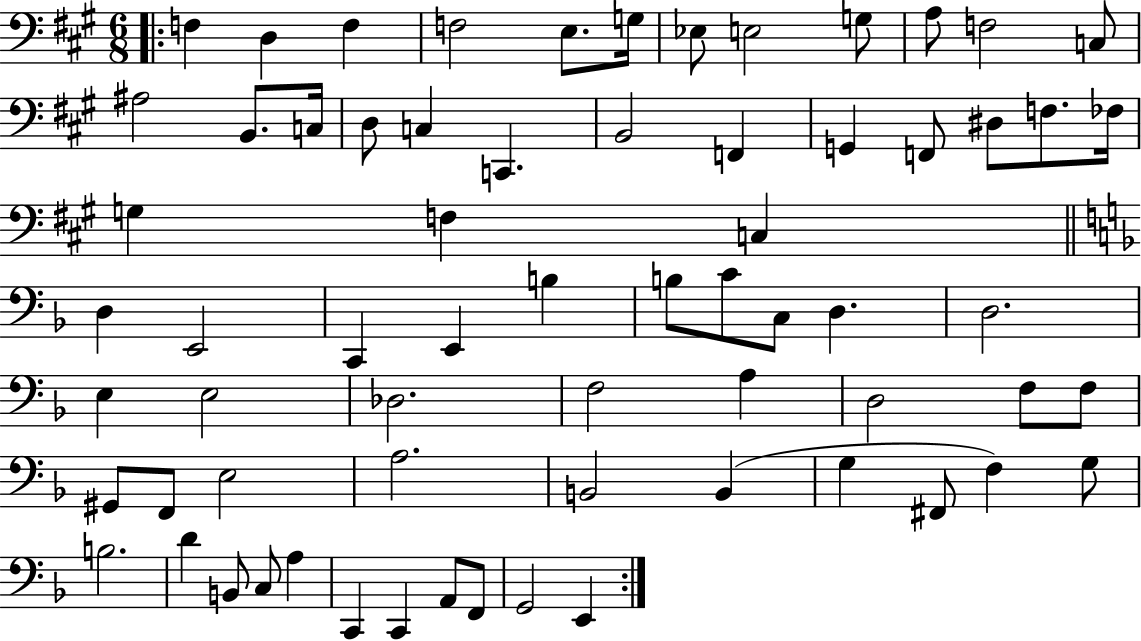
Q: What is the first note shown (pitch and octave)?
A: F3